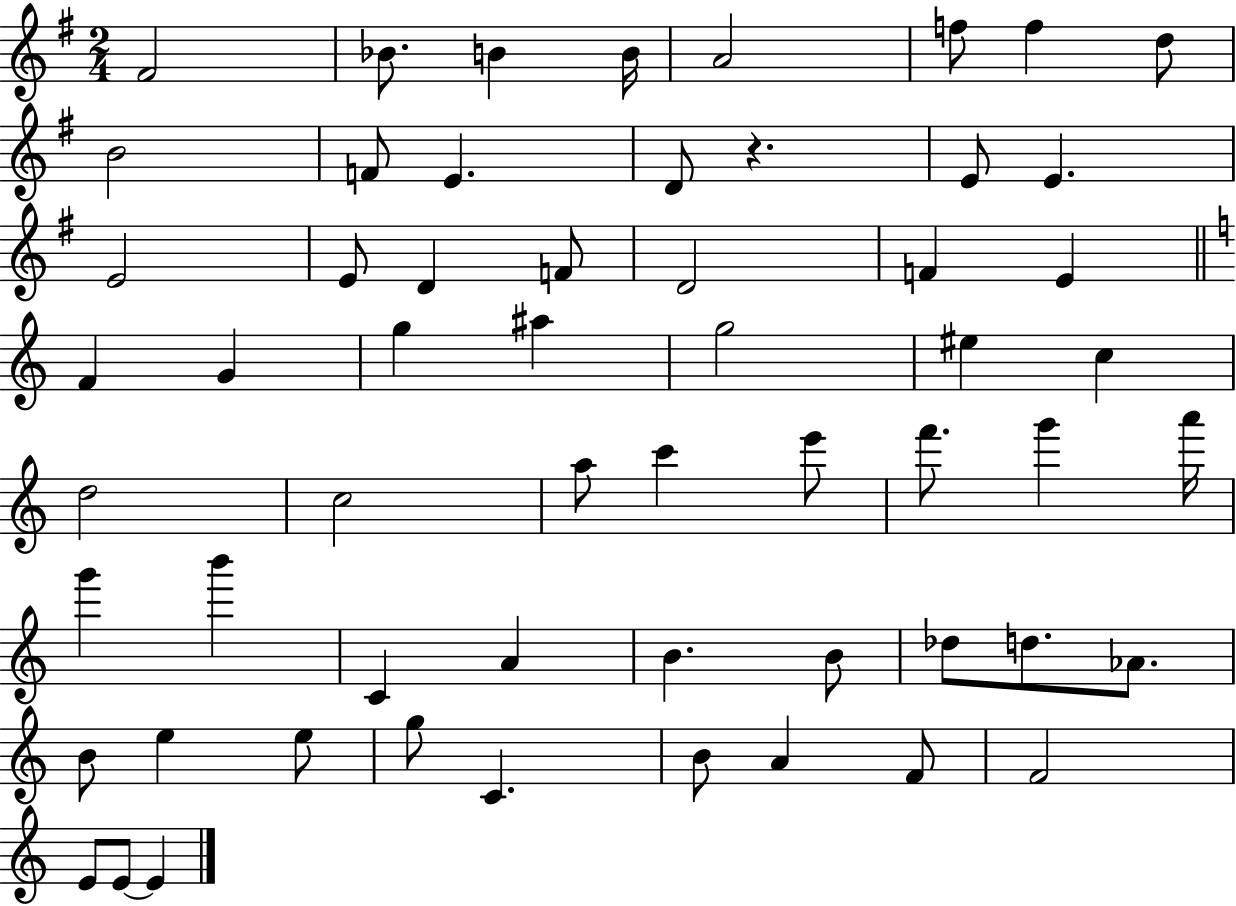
F#4/h Bb4/e. B4/q B4/s A4/h F5/e F5/q D5/e B4/h F4/e E4/q. D4/e R/q. E4/e E4/q. E4/h E4/e D4/q F4/e D4/h F4/q E4/q F4/q G4/q G5/q A#5/q G5/h E#5/q C5/q D5/h C5/h A5/e C6/q E6/e F6/e. G6/q A6/s G6/q B6/q C4/q A4/q B4/q. B4/e Db5/e D5/e. Ab4/e. B4/e E5/q E5/e G5/e C4/q. B4/e A4/q F4/e F4/h E4/e E4/e E4/q